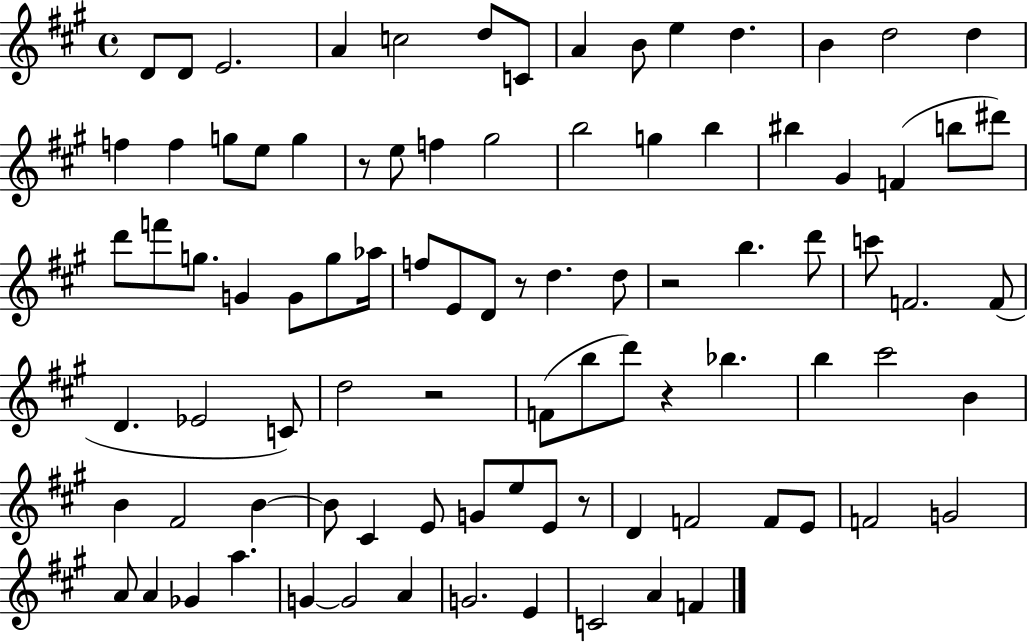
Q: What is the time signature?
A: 4/4